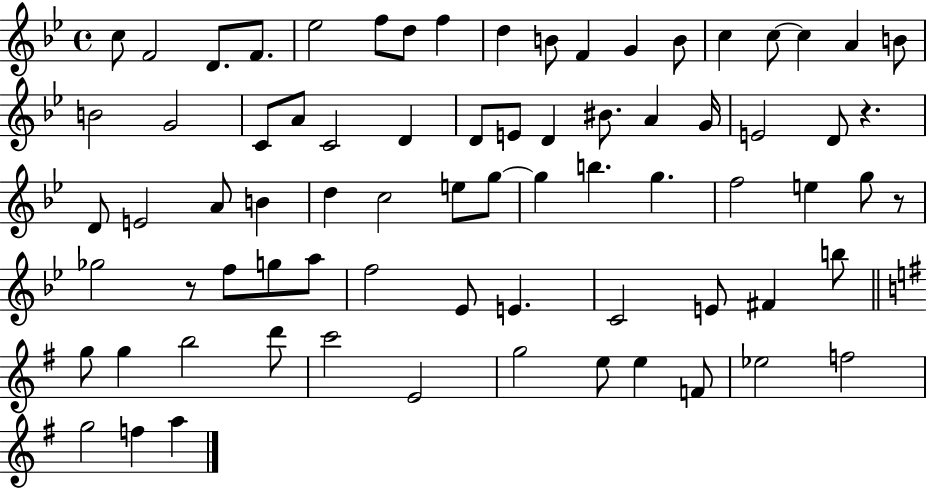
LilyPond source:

{
  \clef treble
  \time 4/4
  \defaultTimeSignature
  \key bes \major
  c''8 f'2 d'8. f'8. | ees''2 f''8 d''8 f''4 | d''4 b'8 f'4 g'4 b'8 | c''4 c''8~ c''4 a'4 b'8 | \break b'2 g'2 | c'8 a'8 c'2 d'4 | d'8 e'8 d'4 bis'8. a'4 g'16 | e'2 d'8 r4. | \break d'8 e'2 a'8 b'4 | d''4 c''2 e''8 g''8~ | g''4 b''4. g''4. | f''2 e''4 g''8 r8 | \break ges''2 r8 f''8 g''8 a''8 | f''2 ees'8 e'4. | c'2 e'8 fis'4 b''8 | \bar "||" \break \key g \major g''8 g''4 b''2 d'''8 | c'''2 e'2 | g''2 e''8 e''4 f'8 | ees''2 f''2 | \break g''2 f''4 a''4 | \bar "|."
}